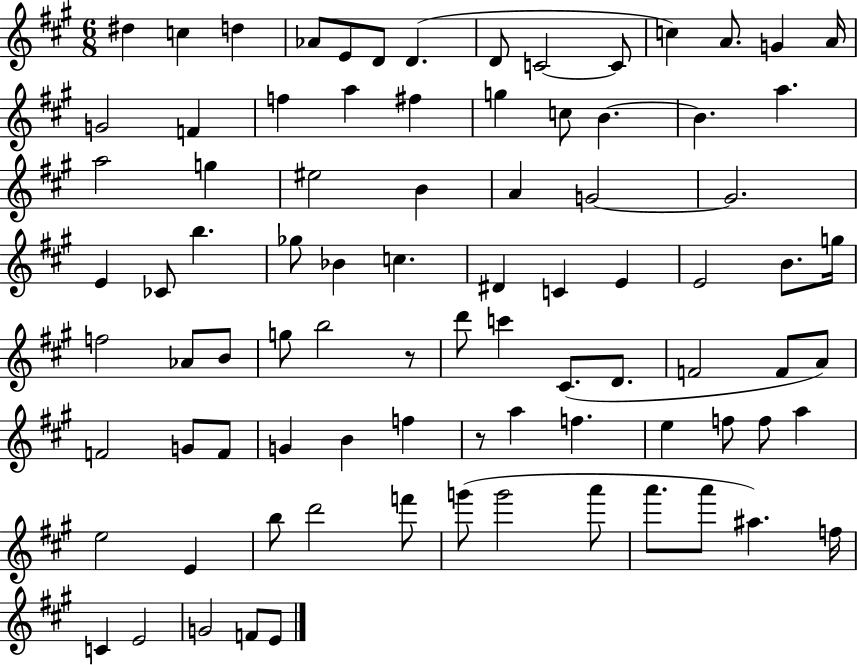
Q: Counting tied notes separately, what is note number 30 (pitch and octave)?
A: G4